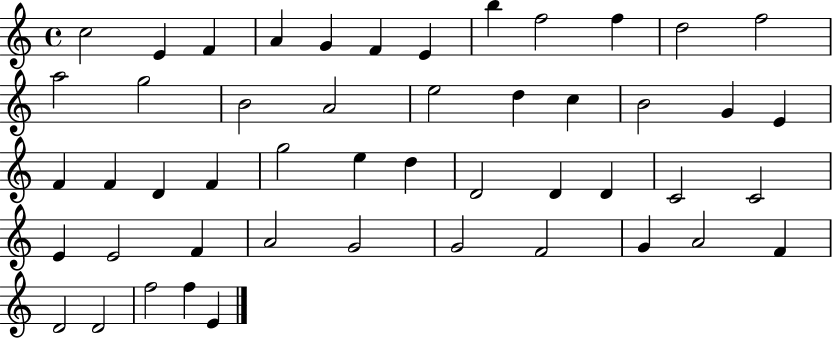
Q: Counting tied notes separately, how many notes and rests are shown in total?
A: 49